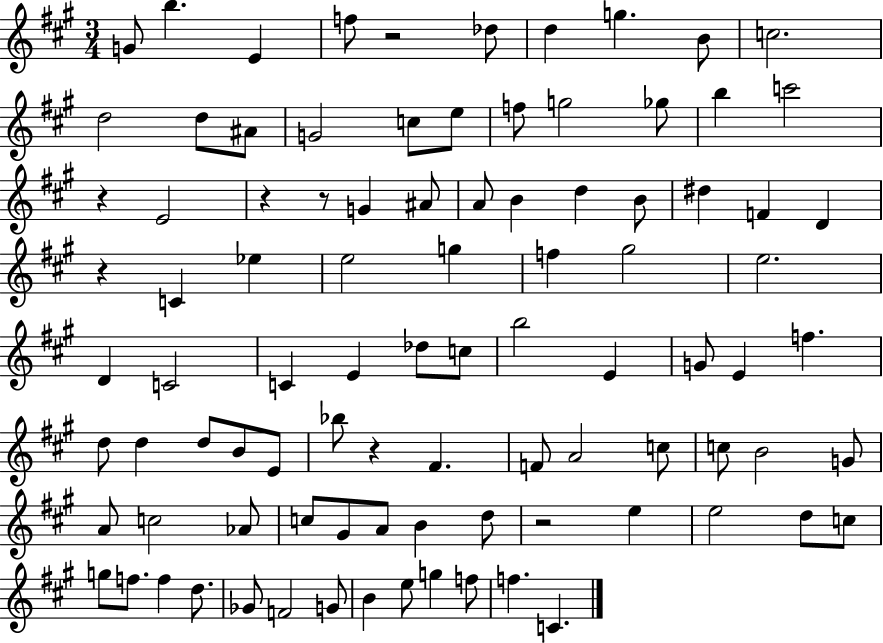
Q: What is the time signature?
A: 3/4